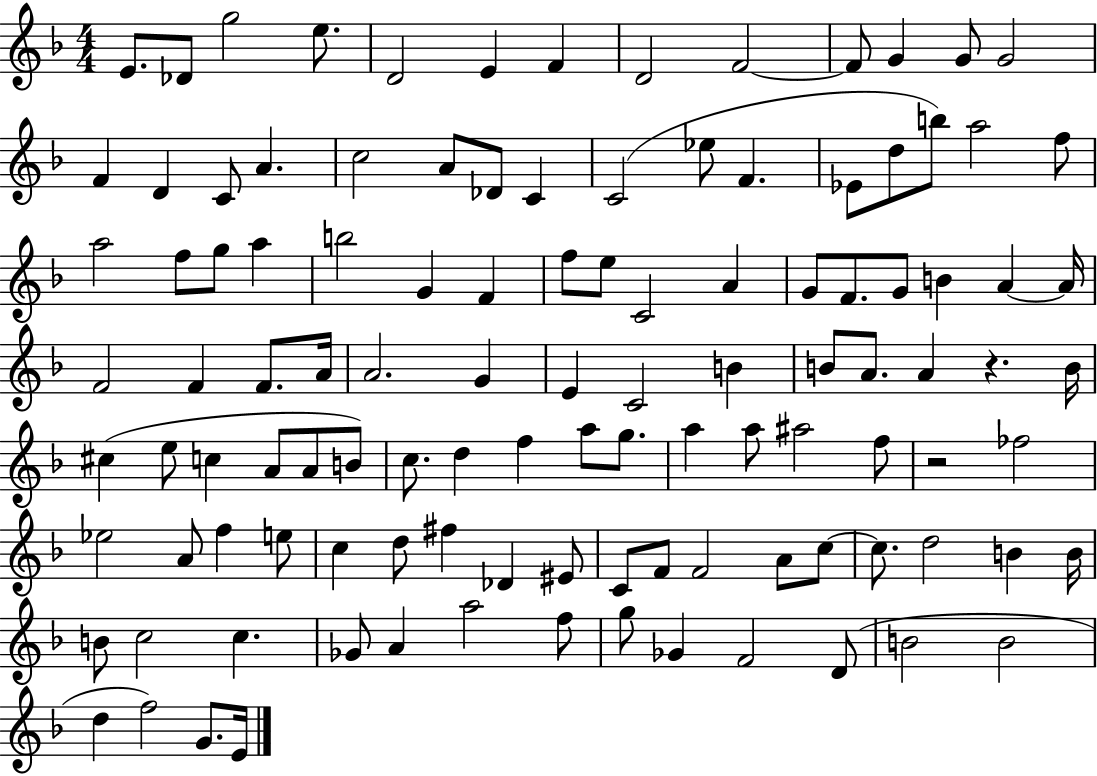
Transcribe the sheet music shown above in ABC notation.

X:1
T:
M:4/4
L:1/8
K:F
E3/2 _D g4 e3/2 | D4 E2 F2 | D4 F4- | F G2 G G4 |
F2 D2 C A3 | c4 A _D C2 | (C4 _e F3 | _E d =b) a4 f |
a4 f g a2 | =b4 G2 F2 | f e C4 A2 | G F3/2 G =B2 A2- A/2 |
F4 F2 F3/2 A/2 | A6 G2 | E2 C4 =B2 | =B A3/2 A2 z3 =B/2 |
(^c2 e =c2 A A =B) | c3/2 d2 f2 a g3/2 | a2 a ^a4 f | z4 _f4 |
_e4 A f2 =e | c2 d ^f2 _D2 ^E | C F F4 A c- | c3/2 d4 =B2 =B/2 |
=B c4 c3 | _G A2 a4 f | g _G2 F4 (D | =B4 =B4 |
d2 f4) G3/2 E/2 |]